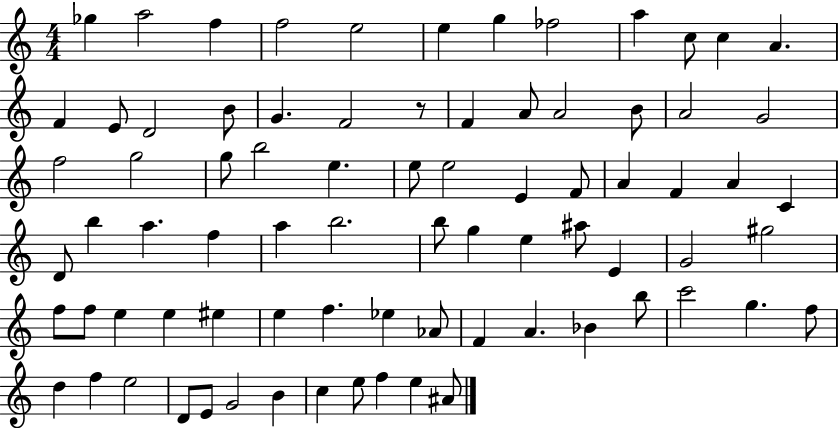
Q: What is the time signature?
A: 4/4